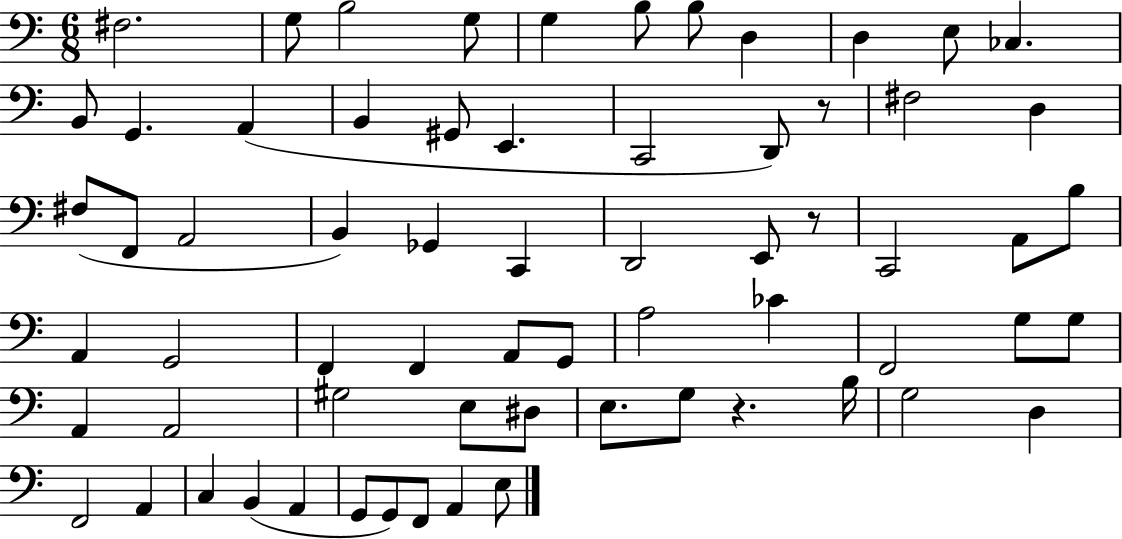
F#3/h. G3/e B3/h G3/e G3/q B3/e B3/e D3/q D3/q E3/e Cb3/q. B2/e G2/q. A2/q B2/q G#2/e E2/q. C2/h D2/e R/e F#3/h D3/q F#3/e F2/e A2/h B2/q Gb2/q C2/q D2/h E2/e R/e C2/h A2/e B3/e A2/q G2/h F2/q F2/q A2/e G2/e A3/h Cb4/q F2/h G3/e G3/e A2/q A2/h G#3/h E3/e D#3/e E3/e. G3/e R/q. B3/s G3/h D3/q F2/h A2/q C3/q B2/q A2/q G2/e G2/e F2/e A2/q E3/e